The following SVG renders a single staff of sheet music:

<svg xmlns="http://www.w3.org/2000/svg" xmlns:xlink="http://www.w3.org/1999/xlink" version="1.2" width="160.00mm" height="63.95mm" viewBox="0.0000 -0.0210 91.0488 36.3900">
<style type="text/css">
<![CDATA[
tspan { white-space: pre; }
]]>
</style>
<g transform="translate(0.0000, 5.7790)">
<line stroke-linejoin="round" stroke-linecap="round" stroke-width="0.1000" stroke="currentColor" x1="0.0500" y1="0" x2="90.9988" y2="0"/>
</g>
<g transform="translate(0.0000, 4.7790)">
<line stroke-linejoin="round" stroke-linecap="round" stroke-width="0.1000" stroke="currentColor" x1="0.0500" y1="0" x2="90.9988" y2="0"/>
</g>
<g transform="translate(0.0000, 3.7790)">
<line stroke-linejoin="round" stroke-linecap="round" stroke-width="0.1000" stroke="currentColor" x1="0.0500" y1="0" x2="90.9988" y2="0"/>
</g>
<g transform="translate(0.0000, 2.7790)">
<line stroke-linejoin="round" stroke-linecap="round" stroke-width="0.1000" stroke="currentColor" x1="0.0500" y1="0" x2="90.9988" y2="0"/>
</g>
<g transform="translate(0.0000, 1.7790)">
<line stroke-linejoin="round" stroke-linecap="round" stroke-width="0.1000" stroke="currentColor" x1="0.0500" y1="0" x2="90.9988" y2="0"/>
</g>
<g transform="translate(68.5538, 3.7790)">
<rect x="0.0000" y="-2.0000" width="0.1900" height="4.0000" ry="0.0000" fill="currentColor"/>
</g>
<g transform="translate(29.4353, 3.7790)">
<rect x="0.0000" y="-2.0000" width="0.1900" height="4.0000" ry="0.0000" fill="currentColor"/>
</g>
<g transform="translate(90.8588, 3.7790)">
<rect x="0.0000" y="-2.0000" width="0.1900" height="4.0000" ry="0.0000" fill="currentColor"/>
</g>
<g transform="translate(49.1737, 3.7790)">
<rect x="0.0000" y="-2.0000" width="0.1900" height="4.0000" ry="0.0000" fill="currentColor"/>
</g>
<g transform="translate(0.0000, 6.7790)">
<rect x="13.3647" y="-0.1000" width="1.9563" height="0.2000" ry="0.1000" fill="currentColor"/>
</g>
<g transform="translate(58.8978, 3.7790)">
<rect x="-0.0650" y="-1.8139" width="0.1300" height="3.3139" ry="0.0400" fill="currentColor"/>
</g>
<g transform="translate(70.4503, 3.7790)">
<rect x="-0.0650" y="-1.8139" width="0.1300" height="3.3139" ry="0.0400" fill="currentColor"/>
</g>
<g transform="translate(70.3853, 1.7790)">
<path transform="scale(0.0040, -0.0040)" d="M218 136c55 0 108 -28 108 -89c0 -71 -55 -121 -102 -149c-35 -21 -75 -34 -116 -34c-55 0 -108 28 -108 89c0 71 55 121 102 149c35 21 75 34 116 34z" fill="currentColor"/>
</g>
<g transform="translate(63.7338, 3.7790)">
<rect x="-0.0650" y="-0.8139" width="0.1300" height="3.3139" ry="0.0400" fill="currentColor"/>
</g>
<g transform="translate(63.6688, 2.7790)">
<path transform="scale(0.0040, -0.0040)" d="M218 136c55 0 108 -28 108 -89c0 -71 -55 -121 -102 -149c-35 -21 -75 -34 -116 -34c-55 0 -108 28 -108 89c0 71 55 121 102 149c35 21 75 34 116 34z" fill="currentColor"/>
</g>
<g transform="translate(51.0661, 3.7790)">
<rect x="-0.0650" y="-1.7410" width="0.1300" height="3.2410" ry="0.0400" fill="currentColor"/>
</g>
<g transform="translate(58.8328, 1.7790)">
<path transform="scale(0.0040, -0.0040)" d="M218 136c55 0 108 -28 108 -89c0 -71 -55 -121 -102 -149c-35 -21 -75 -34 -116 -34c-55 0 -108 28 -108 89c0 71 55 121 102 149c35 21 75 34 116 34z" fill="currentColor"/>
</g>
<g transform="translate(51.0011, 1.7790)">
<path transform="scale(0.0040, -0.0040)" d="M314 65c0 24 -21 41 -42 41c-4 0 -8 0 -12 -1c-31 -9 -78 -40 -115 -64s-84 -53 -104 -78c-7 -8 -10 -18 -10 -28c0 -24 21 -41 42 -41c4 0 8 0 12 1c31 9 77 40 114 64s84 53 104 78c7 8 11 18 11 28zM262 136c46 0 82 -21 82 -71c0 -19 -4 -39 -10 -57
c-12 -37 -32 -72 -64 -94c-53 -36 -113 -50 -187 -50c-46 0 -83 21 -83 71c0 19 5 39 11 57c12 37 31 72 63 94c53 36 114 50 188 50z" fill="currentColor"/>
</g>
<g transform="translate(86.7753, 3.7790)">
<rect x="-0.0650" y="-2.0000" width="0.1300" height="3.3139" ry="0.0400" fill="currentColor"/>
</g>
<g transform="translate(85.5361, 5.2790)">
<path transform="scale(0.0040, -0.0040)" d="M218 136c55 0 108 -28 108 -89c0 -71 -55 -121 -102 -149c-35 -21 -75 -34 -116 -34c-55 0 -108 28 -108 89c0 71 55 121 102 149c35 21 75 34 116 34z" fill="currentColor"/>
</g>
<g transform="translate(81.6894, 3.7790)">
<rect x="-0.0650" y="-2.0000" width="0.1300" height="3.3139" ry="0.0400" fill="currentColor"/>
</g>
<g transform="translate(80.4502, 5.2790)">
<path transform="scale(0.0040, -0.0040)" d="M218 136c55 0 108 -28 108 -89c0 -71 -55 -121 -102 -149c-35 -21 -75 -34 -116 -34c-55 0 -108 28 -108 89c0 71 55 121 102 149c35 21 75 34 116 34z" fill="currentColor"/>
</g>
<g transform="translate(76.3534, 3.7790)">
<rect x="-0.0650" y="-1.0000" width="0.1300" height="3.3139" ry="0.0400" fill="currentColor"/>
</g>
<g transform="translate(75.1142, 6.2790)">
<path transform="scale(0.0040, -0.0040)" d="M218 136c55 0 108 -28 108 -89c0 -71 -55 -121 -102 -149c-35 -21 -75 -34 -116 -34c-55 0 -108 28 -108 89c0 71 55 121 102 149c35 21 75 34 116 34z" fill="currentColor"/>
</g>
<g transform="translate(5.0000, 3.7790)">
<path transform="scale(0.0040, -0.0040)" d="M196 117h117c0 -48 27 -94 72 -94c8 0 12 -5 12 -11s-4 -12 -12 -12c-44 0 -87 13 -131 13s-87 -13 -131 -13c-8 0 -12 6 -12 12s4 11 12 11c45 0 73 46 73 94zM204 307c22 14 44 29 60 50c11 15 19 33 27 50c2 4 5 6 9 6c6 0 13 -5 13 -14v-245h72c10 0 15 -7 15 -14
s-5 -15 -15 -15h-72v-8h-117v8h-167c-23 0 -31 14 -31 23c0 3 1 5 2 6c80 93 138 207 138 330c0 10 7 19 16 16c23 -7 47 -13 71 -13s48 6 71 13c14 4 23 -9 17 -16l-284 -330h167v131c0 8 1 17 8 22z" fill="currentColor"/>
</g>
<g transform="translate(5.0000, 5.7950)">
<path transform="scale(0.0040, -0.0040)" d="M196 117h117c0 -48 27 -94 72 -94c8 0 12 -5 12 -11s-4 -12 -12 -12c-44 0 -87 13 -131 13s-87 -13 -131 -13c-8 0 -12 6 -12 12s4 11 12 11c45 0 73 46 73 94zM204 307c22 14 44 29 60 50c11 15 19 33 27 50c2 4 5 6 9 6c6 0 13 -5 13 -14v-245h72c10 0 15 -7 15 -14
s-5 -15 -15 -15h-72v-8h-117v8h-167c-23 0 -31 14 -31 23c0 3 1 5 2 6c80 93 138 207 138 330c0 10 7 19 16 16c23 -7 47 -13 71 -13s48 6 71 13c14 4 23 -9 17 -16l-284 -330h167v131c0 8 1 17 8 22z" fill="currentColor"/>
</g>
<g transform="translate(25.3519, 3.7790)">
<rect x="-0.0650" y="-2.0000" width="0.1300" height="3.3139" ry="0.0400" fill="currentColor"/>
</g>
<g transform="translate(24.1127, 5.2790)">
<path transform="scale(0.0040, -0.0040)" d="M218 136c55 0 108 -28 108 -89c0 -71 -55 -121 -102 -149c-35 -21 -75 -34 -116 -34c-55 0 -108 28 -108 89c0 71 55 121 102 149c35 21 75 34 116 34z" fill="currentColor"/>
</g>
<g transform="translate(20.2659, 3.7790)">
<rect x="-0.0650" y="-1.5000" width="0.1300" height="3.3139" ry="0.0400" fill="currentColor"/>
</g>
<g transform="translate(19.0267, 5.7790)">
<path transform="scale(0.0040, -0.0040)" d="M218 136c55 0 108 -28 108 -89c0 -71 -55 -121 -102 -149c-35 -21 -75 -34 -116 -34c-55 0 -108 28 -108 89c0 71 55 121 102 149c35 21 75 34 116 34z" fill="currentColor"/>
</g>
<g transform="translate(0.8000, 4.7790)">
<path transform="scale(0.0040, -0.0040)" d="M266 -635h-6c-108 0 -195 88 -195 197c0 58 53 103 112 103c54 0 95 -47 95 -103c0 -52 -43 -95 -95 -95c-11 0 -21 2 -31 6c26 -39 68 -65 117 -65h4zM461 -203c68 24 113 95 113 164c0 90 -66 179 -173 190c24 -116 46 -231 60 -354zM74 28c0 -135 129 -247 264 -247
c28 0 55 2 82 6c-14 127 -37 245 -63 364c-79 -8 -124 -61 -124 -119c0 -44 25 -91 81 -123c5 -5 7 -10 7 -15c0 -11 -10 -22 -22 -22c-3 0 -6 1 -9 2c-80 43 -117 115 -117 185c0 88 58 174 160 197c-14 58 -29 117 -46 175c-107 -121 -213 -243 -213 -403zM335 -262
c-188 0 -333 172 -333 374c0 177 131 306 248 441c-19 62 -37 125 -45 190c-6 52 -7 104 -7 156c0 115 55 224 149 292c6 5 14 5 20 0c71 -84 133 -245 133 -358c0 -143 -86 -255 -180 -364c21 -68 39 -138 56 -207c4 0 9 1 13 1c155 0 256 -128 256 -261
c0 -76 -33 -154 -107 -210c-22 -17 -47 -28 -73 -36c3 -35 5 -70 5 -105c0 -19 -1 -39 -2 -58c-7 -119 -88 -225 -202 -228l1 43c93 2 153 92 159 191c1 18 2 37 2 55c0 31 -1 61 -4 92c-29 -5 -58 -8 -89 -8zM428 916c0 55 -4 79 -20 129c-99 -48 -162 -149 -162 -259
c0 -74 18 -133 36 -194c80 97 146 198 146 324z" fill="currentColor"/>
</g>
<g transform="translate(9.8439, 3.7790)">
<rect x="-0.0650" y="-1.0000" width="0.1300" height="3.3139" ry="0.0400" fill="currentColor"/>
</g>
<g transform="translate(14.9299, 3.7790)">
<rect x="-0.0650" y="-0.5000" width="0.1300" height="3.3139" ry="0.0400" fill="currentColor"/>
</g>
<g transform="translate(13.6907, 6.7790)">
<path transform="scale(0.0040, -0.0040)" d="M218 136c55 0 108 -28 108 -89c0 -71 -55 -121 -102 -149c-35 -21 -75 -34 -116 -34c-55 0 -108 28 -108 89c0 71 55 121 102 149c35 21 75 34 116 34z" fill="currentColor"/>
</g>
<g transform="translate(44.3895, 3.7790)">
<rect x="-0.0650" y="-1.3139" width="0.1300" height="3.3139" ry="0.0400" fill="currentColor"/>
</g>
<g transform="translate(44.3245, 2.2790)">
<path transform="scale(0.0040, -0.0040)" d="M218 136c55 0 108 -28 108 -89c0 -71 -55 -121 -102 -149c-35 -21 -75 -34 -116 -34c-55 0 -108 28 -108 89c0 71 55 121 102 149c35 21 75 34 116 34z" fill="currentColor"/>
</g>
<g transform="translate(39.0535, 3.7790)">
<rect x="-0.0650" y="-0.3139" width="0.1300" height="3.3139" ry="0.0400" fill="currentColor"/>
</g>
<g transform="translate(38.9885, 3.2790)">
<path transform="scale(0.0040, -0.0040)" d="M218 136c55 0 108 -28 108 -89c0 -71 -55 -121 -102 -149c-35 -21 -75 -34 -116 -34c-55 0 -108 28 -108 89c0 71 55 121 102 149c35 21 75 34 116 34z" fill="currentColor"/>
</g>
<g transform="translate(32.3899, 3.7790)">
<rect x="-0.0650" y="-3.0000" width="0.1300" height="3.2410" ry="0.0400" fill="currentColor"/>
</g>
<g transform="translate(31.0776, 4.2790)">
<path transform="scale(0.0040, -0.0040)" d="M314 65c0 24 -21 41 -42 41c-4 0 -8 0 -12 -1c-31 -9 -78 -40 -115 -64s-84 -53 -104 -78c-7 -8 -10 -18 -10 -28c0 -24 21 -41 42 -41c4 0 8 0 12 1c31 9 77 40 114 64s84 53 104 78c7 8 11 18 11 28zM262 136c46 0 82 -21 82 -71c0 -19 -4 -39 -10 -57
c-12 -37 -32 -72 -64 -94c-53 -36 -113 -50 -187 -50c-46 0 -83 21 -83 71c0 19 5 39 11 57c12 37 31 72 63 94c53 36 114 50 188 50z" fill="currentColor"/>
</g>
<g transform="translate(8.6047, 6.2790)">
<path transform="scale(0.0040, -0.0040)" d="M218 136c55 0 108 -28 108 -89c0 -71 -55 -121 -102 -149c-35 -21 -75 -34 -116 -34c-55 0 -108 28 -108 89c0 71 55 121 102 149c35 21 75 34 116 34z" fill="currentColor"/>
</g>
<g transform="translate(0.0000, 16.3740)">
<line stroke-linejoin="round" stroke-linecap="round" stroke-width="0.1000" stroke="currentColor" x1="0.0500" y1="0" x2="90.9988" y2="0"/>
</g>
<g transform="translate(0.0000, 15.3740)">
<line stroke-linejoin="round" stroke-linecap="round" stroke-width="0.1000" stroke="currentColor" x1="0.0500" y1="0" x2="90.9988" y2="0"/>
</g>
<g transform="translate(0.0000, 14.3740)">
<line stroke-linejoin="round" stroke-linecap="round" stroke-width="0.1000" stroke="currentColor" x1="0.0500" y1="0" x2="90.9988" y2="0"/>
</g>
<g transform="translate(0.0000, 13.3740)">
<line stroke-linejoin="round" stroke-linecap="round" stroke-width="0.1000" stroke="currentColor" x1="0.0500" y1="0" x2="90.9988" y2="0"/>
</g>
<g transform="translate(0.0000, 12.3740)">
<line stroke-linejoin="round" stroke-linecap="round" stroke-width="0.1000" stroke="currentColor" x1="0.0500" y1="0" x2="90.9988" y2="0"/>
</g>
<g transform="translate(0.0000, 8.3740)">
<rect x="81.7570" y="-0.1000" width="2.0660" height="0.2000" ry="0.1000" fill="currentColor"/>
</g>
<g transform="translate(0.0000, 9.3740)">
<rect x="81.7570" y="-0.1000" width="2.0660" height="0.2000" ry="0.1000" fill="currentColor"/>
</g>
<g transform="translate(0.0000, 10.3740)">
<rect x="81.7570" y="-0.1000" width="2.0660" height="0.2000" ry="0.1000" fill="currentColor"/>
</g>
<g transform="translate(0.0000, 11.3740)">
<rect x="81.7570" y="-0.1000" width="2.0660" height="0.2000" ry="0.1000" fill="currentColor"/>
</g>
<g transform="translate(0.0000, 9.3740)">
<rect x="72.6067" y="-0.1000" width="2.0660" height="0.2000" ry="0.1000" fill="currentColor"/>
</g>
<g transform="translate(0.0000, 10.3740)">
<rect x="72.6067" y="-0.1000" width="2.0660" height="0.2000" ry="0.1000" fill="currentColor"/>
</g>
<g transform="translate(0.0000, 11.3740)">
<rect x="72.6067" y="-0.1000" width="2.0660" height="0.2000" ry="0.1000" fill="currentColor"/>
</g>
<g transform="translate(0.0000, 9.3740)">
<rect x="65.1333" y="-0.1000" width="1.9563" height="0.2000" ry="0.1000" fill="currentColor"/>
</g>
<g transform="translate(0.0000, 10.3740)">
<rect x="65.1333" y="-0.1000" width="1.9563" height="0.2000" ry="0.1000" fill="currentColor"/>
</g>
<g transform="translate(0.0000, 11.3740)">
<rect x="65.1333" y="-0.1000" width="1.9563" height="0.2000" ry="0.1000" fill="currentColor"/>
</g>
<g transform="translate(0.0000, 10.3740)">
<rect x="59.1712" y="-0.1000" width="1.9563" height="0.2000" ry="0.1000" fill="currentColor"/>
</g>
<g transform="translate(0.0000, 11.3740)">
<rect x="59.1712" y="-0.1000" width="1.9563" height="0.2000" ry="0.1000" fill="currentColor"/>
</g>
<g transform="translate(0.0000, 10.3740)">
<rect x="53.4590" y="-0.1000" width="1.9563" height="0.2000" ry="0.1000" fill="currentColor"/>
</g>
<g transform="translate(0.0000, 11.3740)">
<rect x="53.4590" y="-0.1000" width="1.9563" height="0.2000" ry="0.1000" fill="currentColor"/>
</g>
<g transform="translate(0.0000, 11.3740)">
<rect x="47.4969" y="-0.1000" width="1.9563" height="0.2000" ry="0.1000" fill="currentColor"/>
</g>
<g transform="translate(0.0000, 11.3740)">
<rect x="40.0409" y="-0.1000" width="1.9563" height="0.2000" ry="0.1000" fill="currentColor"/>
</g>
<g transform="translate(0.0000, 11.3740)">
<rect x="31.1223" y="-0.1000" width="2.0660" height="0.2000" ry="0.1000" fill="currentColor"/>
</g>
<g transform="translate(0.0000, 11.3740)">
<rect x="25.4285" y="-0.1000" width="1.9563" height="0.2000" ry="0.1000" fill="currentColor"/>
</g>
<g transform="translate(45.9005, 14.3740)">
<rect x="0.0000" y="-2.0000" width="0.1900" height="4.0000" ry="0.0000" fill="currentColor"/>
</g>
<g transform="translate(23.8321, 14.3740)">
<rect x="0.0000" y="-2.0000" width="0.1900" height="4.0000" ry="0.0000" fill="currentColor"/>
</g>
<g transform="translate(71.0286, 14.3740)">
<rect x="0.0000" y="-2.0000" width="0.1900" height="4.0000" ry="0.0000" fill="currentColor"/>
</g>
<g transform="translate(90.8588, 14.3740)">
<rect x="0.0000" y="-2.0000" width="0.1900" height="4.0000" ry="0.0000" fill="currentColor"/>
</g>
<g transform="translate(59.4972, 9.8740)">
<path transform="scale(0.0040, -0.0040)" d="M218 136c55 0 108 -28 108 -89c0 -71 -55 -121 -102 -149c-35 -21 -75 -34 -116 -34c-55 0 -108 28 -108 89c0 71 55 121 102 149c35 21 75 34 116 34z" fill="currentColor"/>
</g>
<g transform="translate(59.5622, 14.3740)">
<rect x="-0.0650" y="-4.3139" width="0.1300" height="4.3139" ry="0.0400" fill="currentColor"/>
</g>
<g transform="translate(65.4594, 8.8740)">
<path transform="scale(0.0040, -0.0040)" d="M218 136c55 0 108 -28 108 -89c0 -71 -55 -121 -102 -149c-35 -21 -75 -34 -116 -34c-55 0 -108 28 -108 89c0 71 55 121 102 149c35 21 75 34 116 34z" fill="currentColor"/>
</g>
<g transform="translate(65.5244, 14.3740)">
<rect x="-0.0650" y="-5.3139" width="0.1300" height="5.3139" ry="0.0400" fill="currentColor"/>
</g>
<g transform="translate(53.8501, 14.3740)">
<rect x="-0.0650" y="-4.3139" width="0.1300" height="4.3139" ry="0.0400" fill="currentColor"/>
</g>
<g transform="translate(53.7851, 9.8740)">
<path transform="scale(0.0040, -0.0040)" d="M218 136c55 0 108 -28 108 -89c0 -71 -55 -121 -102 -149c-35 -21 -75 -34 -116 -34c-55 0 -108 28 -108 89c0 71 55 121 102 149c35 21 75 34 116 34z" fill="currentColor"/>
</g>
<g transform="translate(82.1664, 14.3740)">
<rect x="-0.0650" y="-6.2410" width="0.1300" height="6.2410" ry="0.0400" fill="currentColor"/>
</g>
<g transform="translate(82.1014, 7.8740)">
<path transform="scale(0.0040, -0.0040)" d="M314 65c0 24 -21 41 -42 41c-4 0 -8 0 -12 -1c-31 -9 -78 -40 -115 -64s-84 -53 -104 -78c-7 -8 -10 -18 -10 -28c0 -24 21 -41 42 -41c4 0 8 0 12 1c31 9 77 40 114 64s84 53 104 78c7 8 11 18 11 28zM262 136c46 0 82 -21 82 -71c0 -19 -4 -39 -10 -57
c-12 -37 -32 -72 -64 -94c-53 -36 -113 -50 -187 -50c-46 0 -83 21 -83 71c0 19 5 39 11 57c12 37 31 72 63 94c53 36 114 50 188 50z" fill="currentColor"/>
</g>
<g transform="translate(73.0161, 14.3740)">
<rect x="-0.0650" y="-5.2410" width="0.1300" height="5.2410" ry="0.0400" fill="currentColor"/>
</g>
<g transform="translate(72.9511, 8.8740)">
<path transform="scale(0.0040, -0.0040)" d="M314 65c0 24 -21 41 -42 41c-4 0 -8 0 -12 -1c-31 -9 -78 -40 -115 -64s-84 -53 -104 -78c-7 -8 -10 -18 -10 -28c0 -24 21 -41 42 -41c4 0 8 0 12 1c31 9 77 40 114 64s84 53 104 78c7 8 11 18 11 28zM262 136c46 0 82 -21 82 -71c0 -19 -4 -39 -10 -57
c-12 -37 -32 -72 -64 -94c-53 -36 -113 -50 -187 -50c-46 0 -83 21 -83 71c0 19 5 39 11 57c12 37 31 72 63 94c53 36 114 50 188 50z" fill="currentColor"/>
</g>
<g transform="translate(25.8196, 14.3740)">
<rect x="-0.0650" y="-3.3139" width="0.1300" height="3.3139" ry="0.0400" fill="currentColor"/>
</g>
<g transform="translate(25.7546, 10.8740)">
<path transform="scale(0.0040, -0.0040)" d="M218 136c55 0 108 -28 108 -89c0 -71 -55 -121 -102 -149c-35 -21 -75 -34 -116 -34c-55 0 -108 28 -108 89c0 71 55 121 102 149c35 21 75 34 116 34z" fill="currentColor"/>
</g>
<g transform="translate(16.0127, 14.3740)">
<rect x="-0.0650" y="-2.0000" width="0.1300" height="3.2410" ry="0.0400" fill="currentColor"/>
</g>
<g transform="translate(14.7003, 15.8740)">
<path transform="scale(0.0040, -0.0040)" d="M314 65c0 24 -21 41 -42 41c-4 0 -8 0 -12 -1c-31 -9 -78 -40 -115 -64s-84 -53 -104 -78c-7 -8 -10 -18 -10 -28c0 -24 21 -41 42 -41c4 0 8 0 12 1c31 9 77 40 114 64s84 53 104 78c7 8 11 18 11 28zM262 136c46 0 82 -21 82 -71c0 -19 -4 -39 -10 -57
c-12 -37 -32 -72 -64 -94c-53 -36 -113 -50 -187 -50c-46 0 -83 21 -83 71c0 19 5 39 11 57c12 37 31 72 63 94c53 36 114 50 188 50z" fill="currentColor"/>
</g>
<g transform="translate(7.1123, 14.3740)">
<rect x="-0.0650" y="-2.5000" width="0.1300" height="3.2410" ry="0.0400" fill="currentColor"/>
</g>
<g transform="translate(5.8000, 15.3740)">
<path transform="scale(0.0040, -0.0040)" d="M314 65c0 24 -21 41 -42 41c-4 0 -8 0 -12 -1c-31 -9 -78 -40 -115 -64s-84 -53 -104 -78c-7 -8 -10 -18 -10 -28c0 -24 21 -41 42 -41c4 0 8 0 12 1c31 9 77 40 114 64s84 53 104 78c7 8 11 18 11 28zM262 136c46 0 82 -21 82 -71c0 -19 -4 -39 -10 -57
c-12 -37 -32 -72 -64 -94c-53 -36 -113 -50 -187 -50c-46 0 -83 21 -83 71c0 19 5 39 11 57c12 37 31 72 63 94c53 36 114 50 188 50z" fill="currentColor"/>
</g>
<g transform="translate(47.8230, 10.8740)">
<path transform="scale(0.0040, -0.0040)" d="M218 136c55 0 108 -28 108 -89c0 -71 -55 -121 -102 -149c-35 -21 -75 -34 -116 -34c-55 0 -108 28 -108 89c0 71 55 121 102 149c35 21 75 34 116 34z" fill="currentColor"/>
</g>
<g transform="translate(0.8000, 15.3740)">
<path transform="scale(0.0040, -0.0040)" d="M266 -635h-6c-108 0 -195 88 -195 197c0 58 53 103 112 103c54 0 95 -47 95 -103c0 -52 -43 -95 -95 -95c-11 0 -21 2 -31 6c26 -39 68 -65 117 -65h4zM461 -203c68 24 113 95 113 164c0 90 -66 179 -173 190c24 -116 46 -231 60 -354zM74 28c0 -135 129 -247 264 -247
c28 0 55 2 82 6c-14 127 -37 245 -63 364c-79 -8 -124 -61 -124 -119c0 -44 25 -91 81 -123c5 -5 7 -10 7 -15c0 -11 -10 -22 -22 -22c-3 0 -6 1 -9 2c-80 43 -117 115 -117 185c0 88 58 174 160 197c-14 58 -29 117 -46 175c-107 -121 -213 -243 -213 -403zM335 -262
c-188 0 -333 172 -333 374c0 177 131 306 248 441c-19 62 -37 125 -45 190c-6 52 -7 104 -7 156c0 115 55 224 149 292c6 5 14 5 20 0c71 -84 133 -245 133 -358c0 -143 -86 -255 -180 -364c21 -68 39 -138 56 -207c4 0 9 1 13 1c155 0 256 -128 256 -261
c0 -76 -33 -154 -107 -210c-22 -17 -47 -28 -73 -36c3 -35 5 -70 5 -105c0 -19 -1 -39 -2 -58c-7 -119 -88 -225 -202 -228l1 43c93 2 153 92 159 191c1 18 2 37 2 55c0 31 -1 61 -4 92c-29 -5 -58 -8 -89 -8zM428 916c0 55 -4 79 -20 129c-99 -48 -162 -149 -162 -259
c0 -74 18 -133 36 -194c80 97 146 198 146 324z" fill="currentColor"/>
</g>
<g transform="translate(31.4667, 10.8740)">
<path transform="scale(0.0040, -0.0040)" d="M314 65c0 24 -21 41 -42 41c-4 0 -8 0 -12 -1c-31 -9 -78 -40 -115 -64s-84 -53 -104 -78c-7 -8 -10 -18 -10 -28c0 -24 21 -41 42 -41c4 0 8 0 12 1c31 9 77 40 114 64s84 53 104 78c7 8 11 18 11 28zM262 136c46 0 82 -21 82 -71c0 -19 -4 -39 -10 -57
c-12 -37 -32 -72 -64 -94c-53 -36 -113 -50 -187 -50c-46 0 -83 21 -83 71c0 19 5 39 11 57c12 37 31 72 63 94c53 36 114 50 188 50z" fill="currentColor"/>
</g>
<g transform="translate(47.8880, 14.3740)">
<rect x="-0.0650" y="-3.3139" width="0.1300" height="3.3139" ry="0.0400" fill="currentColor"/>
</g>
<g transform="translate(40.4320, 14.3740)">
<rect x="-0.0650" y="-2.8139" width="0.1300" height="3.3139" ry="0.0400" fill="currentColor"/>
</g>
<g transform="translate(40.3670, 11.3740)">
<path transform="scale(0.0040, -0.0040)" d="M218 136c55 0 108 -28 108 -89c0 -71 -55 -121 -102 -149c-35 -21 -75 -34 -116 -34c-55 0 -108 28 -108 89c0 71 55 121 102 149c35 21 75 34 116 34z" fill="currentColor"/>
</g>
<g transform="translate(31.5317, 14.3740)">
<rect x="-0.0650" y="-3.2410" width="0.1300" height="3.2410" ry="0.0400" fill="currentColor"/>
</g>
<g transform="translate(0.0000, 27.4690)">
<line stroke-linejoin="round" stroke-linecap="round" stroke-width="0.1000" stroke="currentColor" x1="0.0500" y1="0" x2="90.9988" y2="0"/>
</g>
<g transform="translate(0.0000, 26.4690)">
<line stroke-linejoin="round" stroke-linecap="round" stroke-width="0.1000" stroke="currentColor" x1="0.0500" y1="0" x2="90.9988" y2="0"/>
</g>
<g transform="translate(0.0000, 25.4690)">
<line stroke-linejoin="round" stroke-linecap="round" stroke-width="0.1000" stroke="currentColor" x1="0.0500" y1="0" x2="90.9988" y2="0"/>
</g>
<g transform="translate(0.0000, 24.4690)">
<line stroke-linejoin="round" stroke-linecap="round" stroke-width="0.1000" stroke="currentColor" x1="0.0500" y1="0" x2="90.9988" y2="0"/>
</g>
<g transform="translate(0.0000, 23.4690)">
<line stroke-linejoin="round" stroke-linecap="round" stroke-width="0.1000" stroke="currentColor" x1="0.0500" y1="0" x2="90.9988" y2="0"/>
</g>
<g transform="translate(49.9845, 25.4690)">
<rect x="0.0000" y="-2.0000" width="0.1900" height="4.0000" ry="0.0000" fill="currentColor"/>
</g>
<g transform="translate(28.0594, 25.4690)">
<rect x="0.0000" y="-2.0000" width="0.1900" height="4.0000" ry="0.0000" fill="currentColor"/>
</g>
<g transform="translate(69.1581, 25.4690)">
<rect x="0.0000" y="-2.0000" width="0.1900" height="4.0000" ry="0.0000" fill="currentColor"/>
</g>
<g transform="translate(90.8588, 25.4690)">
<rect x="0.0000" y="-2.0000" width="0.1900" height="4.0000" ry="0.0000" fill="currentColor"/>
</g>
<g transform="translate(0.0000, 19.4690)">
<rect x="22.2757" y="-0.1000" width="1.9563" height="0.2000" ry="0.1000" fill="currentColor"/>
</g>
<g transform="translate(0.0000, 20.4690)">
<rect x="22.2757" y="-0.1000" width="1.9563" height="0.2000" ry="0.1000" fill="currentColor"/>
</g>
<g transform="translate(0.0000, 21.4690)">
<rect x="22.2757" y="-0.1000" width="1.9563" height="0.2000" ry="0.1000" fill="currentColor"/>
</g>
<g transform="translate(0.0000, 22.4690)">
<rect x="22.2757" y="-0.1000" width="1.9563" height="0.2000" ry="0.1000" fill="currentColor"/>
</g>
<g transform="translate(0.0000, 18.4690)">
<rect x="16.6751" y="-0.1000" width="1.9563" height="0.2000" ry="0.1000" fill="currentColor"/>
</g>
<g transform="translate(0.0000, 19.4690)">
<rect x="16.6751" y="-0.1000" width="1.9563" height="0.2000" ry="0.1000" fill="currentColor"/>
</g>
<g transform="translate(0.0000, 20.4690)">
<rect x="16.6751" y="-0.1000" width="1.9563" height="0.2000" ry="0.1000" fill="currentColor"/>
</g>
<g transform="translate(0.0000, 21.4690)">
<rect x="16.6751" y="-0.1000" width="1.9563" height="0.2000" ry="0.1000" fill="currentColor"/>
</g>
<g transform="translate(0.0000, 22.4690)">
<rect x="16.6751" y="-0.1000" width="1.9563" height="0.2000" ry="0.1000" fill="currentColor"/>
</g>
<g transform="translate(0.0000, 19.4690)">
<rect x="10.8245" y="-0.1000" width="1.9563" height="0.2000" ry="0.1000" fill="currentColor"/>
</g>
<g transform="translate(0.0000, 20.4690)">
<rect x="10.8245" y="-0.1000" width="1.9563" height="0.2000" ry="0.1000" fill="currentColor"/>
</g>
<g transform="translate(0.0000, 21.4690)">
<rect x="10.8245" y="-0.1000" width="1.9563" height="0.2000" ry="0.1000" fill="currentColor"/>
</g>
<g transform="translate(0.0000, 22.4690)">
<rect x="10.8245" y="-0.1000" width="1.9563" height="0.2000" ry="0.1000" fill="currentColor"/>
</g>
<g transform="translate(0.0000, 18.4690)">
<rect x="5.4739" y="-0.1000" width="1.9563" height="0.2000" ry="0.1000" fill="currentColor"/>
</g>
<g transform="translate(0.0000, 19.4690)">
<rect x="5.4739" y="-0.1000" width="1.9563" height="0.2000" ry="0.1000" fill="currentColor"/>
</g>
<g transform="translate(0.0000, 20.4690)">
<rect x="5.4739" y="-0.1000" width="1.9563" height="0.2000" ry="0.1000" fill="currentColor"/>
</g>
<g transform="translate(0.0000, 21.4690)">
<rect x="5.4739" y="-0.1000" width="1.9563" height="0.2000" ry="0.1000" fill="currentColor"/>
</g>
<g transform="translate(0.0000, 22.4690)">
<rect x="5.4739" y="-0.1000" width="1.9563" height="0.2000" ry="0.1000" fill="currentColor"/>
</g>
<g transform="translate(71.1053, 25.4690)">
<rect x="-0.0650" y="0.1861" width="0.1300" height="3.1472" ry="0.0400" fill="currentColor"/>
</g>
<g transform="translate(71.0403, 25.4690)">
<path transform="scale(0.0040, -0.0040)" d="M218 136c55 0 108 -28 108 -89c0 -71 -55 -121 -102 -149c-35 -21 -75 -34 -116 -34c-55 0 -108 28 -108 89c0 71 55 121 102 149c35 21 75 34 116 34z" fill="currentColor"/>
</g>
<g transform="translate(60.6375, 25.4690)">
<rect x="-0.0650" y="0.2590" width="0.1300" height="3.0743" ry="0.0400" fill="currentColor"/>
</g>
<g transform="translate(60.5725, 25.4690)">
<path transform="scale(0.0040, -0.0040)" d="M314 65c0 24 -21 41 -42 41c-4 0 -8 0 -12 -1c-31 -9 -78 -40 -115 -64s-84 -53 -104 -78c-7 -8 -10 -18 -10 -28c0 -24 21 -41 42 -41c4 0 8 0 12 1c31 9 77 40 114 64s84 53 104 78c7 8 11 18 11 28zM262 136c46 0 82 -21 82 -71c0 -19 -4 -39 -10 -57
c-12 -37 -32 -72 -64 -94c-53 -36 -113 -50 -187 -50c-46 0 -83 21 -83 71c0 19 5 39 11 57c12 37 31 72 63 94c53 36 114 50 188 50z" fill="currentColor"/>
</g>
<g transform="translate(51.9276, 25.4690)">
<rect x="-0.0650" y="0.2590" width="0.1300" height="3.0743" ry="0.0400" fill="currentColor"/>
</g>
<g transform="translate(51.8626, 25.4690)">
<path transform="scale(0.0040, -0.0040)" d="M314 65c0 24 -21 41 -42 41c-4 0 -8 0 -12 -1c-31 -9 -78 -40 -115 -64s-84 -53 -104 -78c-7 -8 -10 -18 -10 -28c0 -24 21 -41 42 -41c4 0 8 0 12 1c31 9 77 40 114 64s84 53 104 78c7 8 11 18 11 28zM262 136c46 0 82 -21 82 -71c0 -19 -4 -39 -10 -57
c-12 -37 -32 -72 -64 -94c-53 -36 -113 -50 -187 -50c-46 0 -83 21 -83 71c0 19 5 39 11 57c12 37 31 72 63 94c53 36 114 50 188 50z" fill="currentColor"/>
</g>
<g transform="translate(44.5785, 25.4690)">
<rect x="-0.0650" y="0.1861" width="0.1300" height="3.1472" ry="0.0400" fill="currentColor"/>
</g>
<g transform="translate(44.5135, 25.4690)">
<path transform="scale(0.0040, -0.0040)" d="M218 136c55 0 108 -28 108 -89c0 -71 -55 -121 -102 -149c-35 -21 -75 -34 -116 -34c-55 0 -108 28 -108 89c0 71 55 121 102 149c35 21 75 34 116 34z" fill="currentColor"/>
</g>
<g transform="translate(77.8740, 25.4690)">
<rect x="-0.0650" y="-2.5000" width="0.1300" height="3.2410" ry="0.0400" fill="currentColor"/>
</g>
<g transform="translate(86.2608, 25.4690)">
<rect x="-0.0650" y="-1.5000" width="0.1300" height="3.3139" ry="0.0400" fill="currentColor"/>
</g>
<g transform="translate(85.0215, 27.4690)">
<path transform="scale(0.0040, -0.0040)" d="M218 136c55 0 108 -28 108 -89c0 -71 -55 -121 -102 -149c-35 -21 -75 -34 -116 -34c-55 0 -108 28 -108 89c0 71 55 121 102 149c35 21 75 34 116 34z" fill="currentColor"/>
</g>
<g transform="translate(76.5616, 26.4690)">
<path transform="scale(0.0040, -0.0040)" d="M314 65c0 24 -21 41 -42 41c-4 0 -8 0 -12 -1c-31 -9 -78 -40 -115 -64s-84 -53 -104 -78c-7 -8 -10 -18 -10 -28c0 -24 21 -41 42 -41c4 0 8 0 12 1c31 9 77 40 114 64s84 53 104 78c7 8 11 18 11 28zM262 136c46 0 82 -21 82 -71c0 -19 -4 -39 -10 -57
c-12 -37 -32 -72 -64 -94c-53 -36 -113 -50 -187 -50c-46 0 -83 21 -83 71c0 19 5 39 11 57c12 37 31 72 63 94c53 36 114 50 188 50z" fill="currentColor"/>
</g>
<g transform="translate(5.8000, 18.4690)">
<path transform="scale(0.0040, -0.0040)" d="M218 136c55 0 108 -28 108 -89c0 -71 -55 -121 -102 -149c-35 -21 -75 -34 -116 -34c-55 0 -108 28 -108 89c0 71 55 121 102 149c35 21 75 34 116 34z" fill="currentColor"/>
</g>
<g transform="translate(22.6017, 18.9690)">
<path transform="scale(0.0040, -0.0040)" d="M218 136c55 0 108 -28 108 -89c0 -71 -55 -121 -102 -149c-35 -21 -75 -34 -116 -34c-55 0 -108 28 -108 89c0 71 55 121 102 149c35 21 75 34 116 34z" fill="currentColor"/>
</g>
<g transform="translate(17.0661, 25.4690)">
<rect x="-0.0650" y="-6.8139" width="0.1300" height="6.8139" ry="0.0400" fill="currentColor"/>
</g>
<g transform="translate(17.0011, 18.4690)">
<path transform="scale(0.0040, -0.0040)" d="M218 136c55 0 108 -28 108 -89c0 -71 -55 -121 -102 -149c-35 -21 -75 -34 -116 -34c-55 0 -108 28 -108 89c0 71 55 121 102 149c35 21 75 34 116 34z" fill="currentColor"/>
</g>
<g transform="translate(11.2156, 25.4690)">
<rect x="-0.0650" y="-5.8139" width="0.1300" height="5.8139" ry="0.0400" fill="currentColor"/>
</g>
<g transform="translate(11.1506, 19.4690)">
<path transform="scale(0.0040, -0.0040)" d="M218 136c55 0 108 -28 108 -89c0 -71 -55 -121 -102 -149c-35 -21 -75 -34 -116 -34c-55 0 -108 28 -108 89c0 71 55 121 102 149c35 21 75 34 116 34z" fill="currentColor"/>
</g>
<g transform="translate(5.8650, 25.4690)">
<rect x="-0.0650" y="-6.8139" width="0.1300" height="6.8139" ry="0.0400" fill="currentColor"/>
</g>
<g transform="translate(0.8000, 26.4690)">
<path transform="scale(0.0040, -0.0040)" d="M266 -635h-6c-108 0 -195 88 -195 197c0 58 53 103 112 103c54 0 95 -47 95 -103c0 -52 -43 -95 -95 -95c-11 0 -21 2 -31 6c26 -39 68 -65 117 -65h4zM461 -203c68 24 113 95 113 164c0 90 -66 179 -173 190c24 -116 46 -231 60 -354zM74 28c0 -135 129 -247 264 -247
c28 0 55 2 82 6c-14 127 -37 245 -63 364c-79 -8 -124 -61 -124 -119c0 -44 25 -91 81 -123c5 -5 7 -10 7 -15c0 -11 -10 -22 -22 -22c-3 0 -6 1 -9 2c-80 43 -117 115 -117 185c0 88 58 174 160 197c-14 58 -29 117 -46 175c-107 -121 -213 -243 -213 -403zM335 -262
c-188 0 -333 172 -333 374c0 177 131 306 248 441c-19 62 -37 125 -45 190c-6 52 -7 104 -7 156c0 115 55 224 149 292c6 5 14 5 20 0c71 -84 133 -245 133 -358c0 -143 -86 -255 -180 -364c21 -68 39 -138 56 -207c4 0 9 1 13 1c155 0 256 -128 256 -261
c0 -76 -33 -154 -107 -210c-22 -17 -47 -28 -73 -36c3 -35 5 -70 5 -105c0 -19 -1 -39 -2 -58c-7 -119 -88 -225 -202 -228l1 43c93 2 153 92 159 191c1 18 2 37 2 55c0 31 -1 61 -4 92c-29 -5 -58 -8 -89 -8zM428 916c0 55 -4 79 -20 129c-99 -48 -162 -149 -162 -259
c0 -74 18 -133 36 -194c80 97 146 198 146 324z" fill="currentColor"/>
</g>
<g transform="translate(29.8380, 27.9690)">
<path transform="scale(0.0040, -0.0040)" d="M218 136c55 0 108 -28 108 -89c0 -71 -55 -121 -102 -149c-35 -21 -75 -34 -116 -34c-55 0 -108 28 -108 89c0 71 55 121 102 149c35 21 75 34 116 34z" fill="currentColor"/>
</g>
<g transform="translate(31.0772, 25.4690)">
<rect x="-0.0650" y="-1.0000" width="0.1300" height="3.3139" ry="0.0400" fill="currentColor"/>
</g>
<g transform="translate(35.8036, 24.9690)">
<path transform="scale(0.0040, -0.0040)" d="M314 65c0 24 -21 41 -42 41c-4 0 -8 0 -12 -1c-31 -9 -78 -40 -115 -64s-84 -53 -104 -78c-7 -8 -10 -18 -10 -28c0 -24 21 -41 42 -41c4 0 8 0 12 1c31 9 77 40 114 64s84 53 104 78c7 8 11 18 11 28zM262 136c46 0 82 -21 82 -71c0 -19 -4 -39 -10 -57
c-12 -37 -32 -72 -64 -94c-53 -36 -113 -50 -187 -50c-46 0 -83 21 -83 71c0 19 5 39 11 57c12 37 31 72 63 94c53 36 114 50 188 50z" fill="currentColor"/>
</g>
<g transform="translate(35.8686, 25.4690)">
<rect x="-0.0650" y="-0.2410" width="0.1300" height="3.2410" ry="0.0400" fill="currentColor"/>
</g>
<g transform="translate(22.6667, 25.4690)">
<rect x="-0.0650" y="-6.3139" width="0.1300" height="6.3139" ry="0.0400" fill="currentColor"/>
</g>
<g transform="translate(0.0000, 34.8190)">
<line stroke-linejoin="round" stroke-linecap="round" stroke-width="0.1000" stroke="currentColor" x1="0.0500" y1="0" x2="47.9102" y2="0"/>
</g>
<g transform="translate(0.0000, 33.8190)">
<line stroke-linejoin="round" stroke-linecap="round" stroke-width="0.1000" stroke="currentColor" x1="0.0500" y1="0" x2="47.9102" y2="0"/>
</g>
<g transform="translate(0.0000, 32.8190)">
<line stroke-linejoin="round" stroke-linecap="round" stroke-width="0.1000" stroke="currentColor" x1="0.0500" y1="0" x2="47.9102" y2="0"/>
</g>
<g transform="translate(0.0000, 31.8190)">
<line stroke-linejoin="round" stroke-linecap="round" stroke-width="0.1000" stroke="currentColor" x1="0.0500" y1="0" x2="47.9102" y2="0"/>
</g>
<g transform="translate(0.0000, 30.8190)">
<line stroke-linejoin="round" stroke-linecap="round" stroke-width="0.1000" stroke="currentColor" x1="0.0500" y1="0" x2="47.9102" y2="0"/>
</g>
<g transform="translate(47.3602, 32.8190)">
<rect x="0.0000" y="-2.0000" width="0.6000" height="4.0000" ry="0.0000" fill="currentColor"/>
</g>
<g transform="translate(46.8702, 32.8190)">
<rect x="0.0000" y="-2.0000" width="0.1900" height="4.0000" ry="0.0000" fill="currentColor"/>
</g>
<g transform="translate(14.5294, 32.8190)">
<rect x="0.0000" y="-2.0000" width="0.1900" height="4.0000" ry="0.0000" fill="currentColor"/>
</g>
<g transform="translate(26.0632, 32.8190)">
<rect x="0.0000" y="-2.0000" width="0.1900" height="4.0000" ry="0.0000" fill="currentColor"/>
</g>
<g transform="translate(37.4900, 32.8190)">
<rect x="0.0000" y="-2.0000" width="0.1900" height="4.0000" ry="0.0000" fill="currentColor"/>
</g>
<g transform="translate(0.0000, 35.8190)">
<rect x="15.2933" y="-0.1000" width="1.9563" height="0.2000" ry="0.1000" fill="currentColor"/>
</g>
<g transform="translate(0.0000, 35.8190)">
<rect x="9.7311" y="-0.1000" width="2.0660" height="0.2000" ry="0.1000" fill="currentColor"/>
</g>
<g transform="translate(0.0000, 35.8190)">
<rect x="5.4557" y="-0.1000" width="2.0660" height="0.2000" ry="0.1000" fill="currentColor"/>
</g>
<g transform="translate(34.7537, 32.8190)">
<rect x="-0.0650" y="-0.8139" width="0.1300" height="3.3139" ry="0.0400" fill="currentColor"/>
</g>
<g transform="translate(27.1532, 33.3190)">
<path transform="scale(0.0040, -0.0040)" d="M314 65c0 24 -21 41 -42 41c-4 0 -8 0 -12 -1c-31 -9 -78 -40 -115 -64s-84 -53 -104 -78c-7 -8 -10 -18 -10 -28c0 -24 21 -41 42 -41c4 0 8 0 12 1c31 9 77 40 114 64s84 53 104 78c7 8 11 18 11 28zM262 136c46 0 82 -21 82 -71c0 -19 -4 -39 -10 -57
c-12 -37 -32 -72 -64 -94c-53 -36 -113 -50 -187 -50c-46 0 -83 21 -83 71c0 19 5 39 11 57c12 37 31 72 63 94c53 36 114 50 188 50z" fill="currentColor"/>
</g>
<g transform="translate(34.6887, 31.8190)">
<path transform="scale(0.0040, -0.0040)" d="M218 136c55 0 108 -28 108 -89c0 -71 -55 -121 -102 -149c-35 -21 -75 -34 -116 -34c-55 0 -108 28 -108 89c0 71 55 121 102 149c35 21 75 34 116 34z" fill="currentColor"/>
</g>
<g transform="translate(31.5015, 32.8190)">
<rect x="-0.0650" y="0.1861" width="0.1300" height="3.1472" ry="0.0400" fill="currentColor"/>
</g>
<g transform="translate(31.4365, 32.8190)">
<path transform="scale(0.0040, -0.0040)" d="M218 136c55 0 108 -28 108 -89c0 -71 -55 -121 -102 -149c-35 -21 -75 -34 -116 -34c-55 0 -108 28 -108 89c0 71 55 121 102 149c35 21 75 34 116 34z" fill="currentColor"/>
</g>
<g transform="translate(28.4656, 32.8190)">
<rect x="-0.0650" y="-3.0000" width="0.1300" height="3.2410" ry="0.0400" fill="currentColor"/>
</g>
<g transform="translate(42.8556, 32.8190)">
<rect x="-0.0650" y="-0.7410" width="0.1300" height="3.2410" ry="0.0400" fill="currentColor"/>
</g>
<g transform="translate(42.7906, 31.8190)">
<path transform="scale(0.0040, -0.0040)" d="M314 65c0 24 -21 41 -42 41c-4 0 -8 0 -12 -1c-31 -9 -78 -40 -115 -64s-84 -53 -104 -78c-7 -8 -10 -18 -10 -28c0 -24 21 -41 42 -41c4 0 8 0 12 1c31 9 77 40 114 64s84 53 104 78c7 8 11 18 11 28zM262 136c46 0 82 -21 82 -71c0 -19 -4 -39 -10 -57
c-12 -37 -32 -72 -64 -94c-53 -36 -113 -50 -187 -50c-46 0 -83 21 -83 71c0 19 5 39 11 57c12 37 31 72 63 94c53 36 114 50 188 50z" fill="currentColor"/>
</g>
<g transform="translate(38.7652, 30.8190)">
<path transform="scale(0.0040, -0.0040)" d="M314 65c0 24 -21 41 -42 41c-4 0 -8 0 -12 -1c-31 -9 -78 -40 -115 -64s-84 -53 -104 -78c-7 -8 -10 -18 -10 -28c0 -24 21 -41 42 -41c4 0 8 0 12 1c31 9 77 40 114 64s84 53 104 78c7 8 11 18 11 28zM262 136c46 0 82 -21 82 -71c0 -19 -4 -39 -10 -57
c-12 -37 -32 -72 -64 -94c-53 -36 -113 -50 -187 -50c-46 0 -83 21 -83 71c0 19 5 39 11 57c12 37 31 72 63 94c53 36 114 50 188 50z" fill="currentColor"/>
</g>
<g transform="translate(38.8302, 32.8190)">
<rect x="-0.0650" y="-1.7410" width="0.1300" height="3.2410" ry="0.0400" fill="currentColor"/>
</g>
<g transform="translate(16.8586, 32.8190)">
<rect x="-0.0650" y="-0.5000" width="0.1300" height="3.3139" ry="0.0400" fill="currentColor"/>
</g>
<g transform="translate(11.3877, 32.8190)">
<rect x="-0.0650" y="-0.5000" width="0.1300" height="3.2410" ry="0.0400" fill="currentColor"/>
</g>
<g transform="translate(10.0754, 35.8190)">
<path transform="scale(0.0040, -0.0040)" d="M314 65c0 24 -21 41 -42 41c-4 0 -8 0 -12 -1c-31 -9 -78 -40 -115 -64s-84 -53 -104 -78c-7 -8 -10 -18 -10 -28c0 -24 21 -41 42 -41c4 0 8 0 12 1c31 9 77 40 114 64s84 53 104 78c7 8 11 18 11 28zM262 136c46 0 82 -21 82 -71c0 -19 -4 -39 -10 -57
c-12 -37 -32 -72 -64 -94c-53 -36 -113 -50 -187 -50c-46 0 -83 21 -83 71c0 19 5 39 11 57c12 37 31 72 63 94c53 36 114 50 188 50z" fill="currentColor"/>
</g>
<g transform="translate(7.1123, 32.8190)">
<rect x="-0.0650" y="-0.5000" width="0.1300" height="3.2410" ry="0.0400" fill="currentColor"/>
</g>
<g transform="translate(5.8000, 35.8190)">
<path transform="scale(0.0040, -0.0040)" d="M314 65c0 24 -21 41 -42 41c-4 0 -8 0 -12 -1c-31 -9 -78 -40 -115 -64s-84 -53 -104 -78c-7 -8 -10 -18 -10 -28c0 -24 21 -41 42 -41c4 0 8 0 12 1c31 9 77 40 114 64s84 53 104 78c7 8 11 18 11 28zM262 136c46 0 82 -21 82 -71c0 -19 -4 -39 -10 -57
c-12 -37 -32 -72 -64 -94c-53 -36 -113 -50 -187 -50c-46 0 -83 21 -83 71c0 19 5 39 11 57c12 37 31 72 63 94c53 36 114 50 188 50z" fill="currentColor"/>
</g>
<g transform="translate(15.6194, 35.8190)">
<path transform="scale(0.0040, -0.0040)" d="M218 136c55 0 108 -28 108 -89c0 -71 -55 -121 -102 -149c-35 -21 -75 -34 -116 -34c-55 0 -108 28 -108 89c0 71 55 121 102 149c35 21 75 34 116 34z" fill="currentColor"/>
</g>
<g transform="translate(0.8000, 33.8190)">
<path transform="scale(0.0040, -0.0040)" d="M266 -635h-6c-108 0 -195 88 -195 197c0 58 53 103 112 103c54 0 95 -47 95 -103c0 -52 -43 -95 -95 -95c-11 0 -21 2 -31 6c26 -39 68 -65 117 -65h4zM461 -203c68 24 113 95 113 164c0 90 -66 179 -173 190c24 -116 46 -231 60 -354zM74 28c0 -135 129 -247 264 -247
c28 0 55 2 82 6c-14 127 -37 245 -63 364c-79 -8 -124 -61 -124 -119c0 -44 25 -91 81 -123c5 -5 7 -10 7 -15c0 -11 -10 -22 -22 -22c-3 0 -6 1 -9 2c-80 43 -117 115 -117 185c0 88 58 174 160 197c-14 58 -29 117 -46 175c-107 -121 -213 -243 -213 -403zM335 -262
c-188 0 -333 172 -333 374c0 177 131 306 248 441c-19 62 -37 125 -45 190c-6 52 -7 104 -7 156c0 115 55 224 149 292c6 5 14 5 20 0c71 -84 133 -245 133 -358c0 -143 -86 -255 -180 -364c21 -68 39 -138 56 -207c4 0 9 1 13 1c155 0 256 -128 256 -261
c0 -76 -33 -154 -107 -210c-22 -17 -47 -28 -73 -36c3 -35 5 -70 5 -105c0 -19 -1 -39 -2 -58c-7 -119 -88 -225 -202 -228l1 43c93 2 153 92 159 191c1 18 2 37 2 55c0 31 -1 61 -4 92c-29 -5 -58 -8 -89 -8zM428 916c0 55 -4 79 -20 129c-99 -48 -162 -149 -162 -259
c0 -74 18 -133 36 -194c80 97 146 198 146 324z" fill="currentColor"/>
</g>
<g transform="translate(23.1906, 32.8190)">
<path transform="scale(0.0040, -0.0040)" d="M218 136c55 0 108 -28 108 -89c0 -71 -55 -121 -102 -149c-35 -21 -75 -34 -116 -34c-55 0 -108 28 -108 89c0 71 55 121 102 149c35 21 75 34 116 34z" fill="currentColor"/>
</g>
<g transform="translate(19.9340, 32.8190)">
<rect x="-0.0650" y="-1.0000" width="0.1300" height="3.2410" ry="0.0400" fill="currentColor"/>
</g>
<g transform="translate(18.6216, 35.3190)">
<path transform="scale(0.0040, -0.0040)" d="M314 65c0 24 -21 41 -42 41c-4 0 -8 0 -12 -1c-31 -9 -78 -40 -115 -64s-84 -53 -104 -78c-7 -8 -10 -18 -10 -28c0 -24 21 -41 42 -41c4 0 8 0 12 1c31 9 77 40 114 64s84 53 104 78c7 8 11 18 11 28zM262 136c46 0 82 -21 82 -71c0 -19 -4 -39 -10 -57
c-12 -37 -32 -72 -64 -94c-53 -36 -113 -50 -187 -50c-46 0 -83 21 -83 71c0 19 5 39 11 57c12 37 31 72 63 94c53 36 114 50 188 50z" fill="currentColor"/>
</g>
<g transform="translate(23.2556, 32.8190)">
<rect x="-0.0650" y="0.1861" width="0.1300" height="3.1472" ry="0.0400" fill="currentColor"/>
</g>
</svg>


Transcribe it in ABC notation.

X:1
T:
M:4/4
L:1/8
K:C
D2 C2 E2 F2 | A4 c2 e2 | f4 f2 d2 | f2 D2 F2 F2 |
G4 F4 | b2 b4 a2 | b2 d'2 d'2 f'2 | f'4 a'4 |
b'2 g'2 b'2 a'2 | D2 c4 B2 | B4 B4 | B2 G4 E2 |
C4 C4 | C2 D4 B2 | A4 B2 d2 | f4 d4 |]